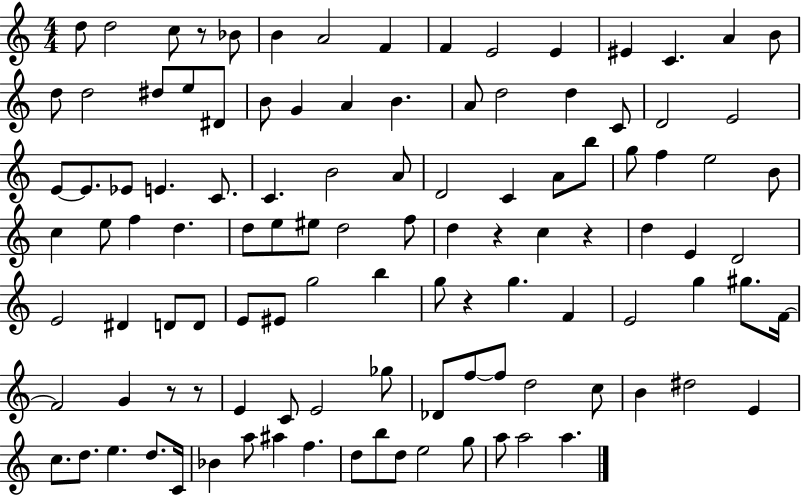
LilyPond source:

{
  \clef treble
  \numericTimeSignature
  \time 4/4
  \key c \major
  d''8 d''2 c''8 r8 bes'8 | b'4 a'2 f'4 | f'4 e'2 e'4 | eis'4 c'4. a'4 b'8 | \break d''8 d''2 dis''8 e''8 dis'8 | b'8 g'4 a'4 b'4. | a'8 d''2 d''4 c'8 | d'2 e'2 | \break e'8~ e'8. ees'8 e'4. c'8. | c'4. b'2 a'8 | d'2 c'4 a'8 b''8 | g''8 f''4 e''2 b'8 | \break c''4 e''8 f''4 d''4. | d''8 e''8 eis''8 d''2 f''8 | d''4 r4 c''4 r4 | d''4 e'4 d'2 | \break e'2 dis'4 d'8 d'8 | e'8 eis'8 g''2 b''4 | g''8 r4 g''4. f'4 | e'2 g''4 gis''8. f'16~ | \break f'2 g'4 r8 r8 | e'4 c'8 e'2 ges''8 | des'8 f''8~ f''8 d''2 c''8 | b'4 dis''2 e'4 | \break c''8. d''8. e''4. d''8. c'16 | bes'4 a''8 ais''4 f''4. | d''8 b''8 d''8 e''2 g''8 | a''8 a''2 a''4. | \break \bar "|."
}